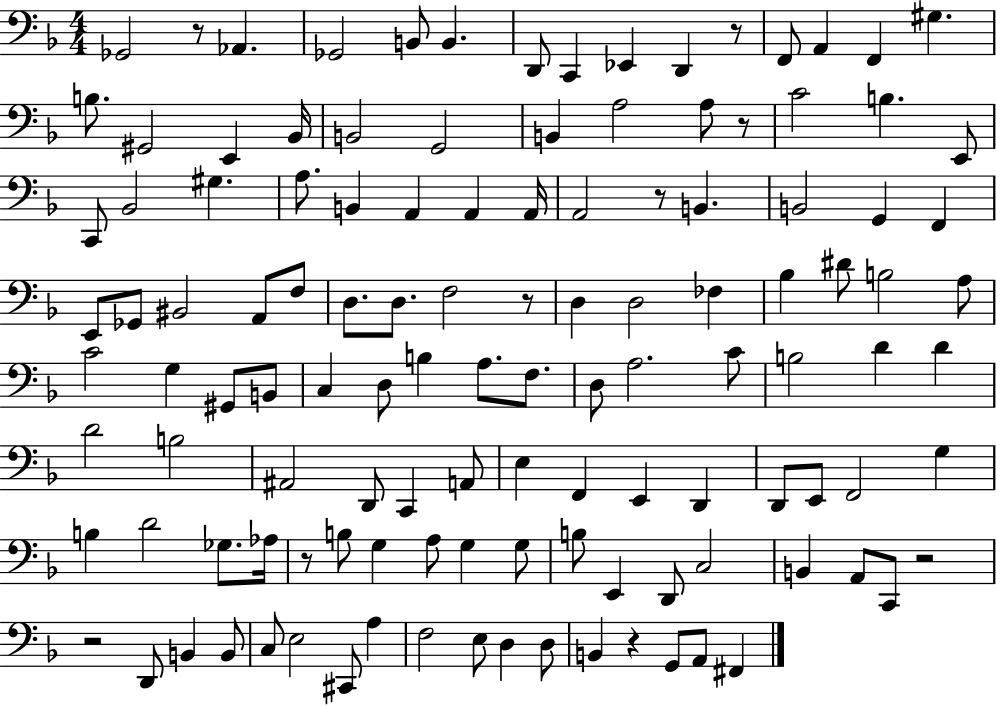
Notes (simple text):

Gb2/h R/e Ab2/q. Gb2/h B2/e B2/q. D2/e C2/q Eb2/q D2/q R/e F2/e A2/q F2/q G#3/q. B3/e. G#2/h E2/q Bb2/s B2/h G2/h B2/q A3/h A3/e R/e C4/h B3/q. E2/e C2/e Bb2/h G#3/q. A3/e. B2/q A2/q A2/q A2/s A2/h R/e B2/q. B2/h G2/q F2/q E2/e Gb2/e B#2/h A2/e F3/e D3/e. D3/e. F3/h R/e D3/q D3/h Fb3/q Bb3/q D#4/e B3/h A3/e C4/h G3/q G#2/e B2/e C3/q D3/e B3/q A3/e. F3/e. D3/e A3/h. C4/e B3/h D4/q D4/q D4/h B3/h A#2/h D2/e C2/q A2/e E3/q F2/q E2/q D2/q D2/e E2/e F2/h G3/q B3/q D4/h Gb3/e. Ab3/s R/e B3/e G3/q A3/e G3/q G3/e B3/e E2/q D2/e C3/h B2/q A2/e C2/e R/h R/h D2/e B2/q B2/e C3/e E3/h C#2/e A3/q F3/h E3/e D3/q D3/e B2/q R/q G2/e A2/e F#2/q